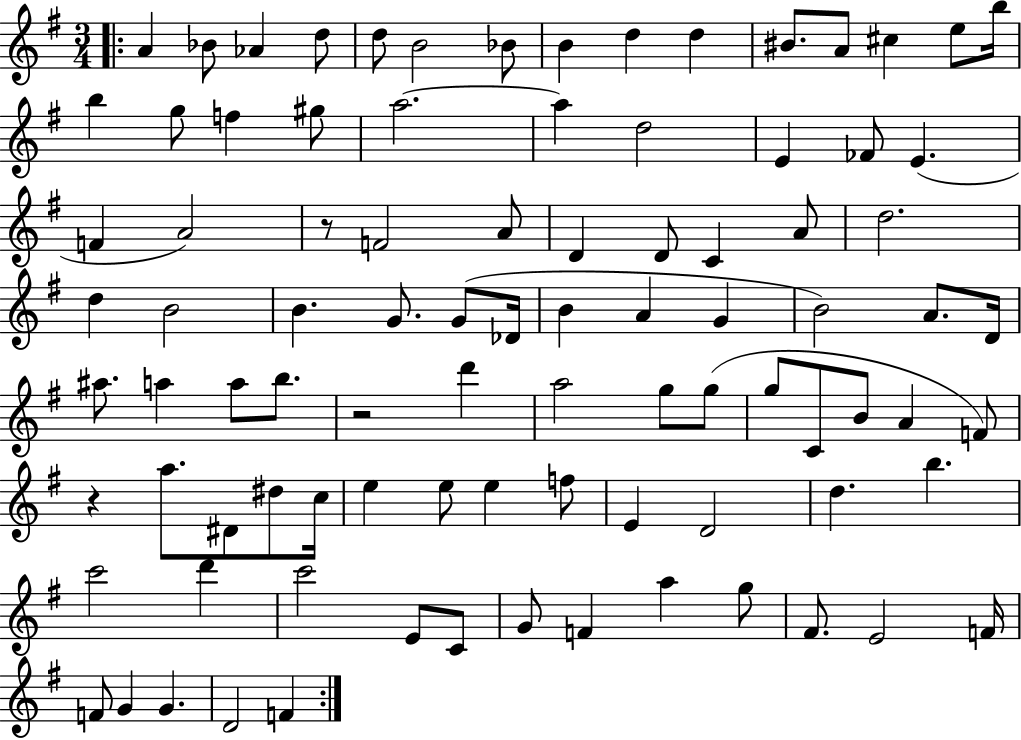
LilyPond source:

{
  \clef treble
  \numericTimeSignature
  \time 3/4
  \key g \major
  \repeat volta 2 { \bar ".|:" a'4 bes'8 aes'4 d''8 | d''8 b'2 bes'8 | b'4 d''4 d''4 | bis'8. a'8 cis''4 e''8 b''16 | \break b''4 g''8 f''4 gis''8 | a''2.~ | a''4 d''2 | e'4 fes'8 e'4.( | \break f'4 a'2) | r8 f'2 a'8 | d'4 d'8 c'4 a'8 | d''2. | \break d''4 b'2 | b'4. g'8. g'8( des'16 | b'4 a'4 g'4 | b'2) a'8. d'16 | \break ais''8. a''4 a''8 b''8. | r2 d'''4 | a''2 g''8 g''8( | g''8 c'8 b'8 a'4 f'8) | \break r4 a''8. dis'8 dis''8 c''16 | e''4 e''8 e''4 f''8 | e'4 d'2 | d''4. b''4. | \break c'''2 d'''4 | c'''2 e'8 c'8 | g'8 f'4 a''4 g''8 | fis'8. e'2 f'16 | \break f'8 g'4 g'4. | d'2 f'4 | }
}